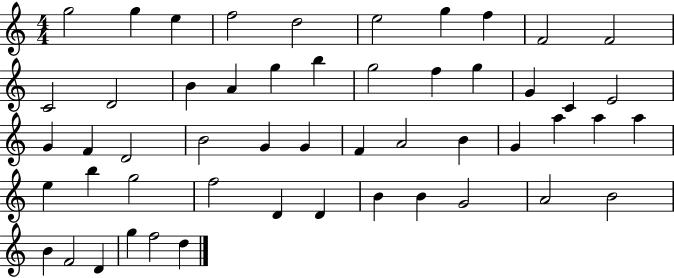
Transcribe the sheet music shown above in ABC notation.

X:1
T:
M:4/4
L:1/8
K:C
g4 g2 e2 | f4 d4 | e4 g2 f2 | F4 F4 |
C4 D4 | B2 A2 g2 b2 | g4 f2 g2 | G2 C2 E4 |
G2 F2 D4 | B4 G2 G2 | F2 A4 B2 | G2 a2 a2 a2 |
e2 b2 g4 | f4 D2 D2 | B2 B2 G4 | A4 B4 |
B2 F4 D2 | g2 f4 d2 |]